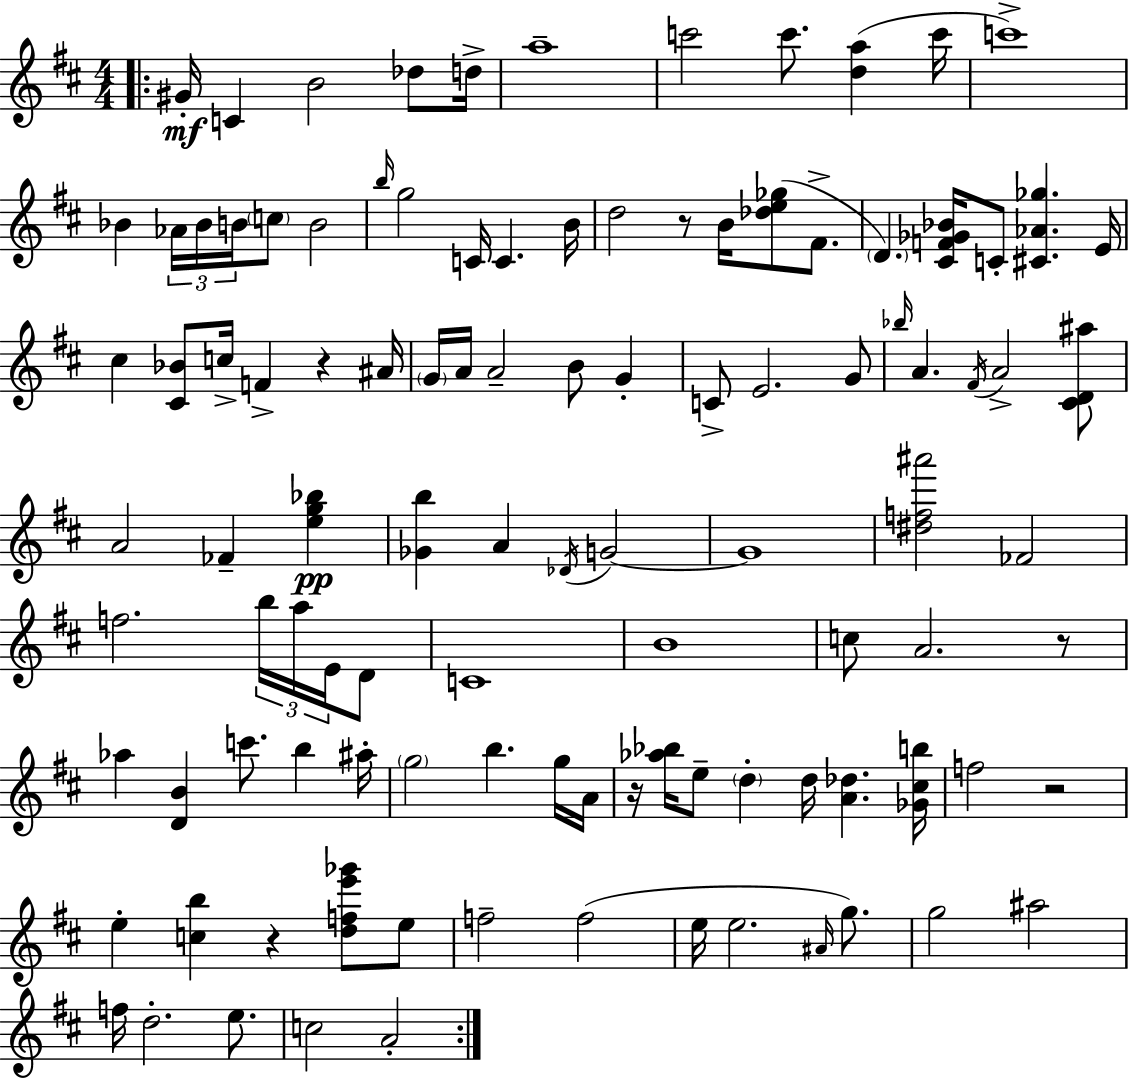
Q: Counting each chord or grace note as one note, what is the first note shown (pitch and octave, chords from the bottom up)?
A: G#4